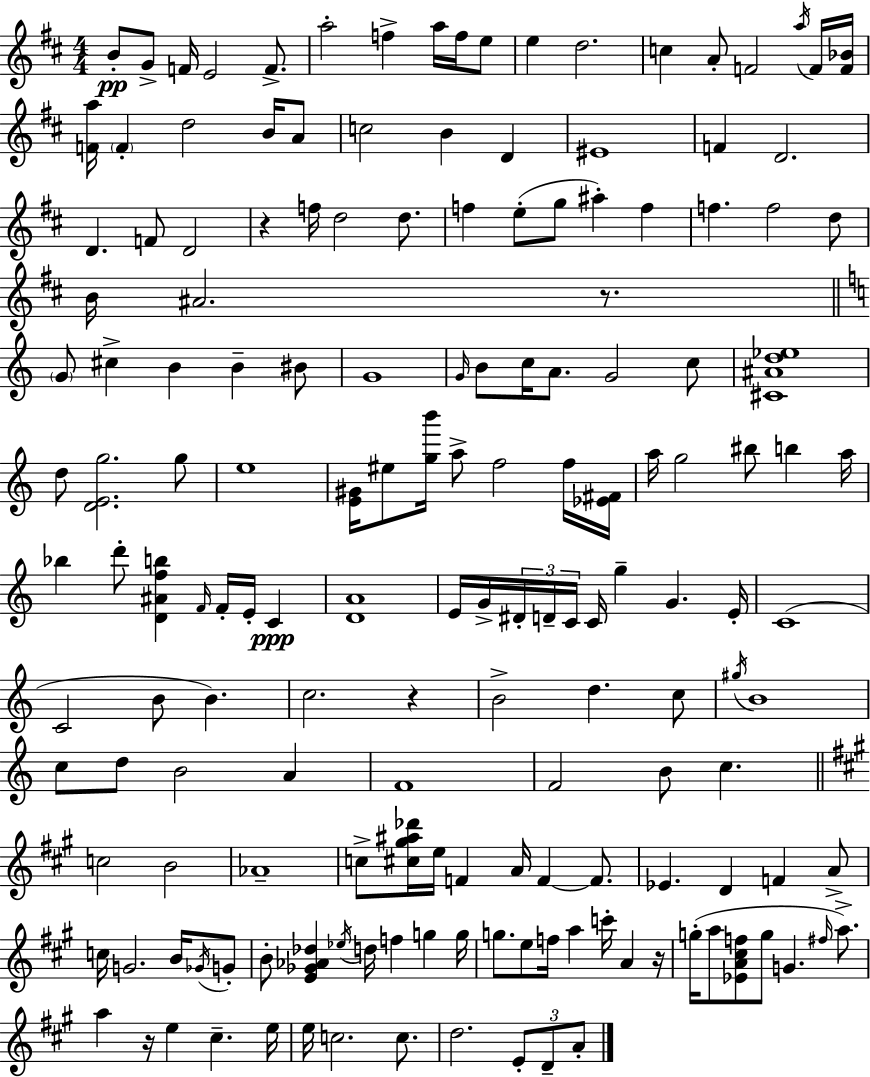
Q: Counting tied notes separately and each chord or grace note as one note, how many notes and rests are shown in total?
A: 164